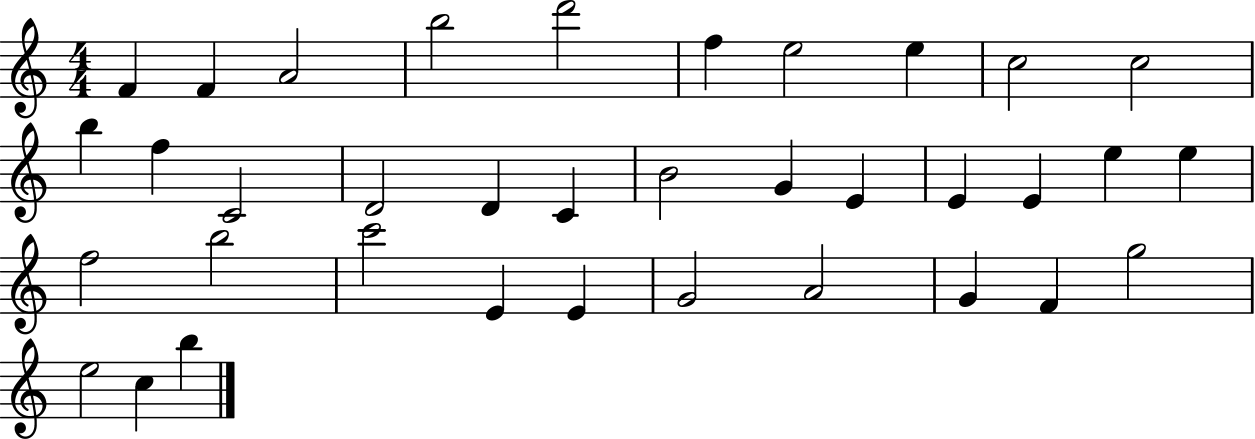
F4/q F4/q A4/h B5/h D6/h F5/q E5/h E5/q C5/h C5/h B5/q F5/q C4/h D4/h D4/q C4/q B4/h G4/q E4/q E4/q E4/q E5/q E5/q F5/h B5/h C6/h E4/q E4/q G4/h A4/h G4/q F4/q G5/h E5/h C5/q B5/q